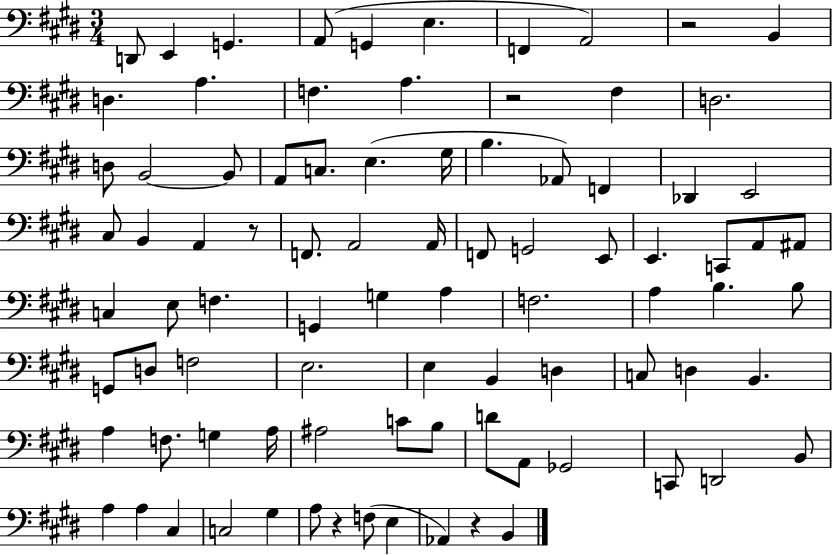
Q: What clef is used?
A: bass